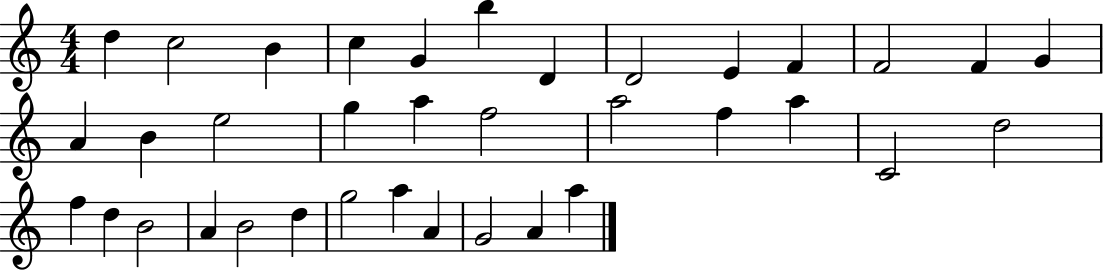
{
  \clef treble
  \numericTimeSignature
  \time 4/4
  \key c \major
  d''4 c''2 b'4 | c''4 g'4 b''4 d'4 | d'2 e'4 f'4 | f'2 f'4 g'4 | \break a'4 b'4 e''2 | g''4 a''4 f''2 | a''2 f''4 a''4 | c'2 d''2 | \break f''4 d''4 b'2 | a'4 b'2 d''4 | g''2 a''4 a'4 | g'2 a'4 a''4 | \break \bar "|."
}